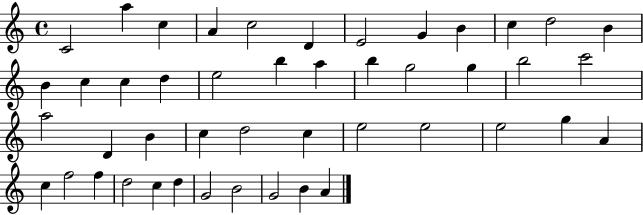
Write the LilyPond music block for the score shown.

{
  \clef treble
  \time 4/4
  \defaultTimeSignature
  \key c \major
  c'2 a''4 c''4 | a'4 c''2 d'4 | e'2 g'4 b'4 | c''4 d''2 b'4 | \break b'4 c''4 c''4 d''4 | e''2 b''4 a''4 | b''4 g''2 g''4 | b''2 c'''2 | \break a''2 d'4 b'4 | c''4 d''2 c''4 | e''2 e''2 | e''2 g''4 a'4 | \break c''4 f''2 f''4 | d''2 c''4 d''4 | g'2 b'2 | g'2 b'4 a'4 | \break \bar "|."
}